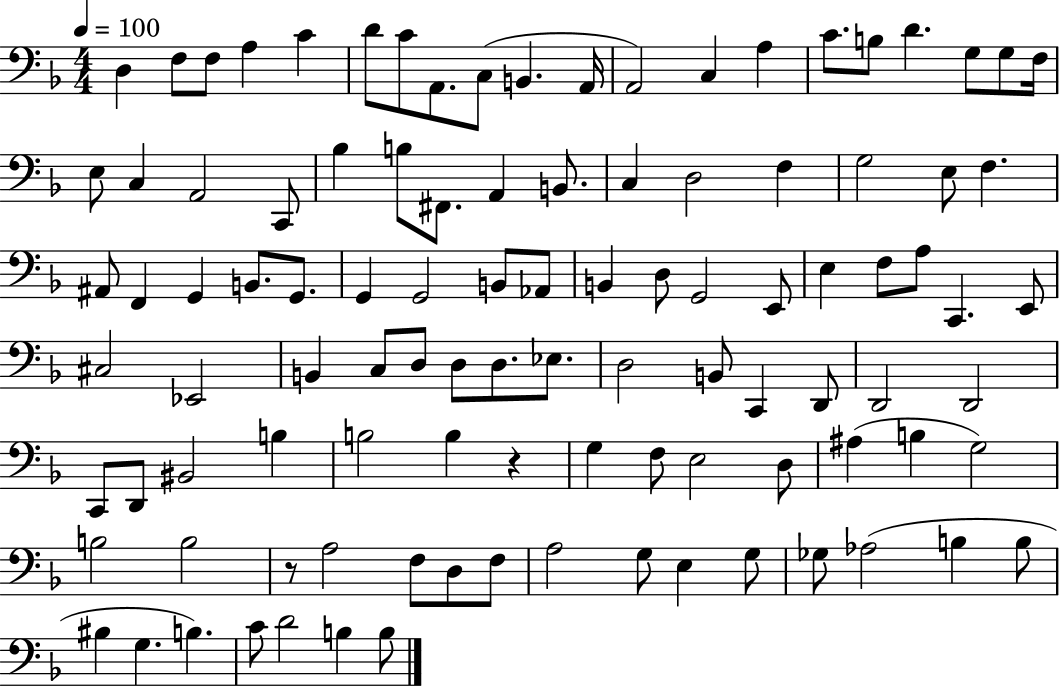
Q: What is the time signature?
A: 4/4